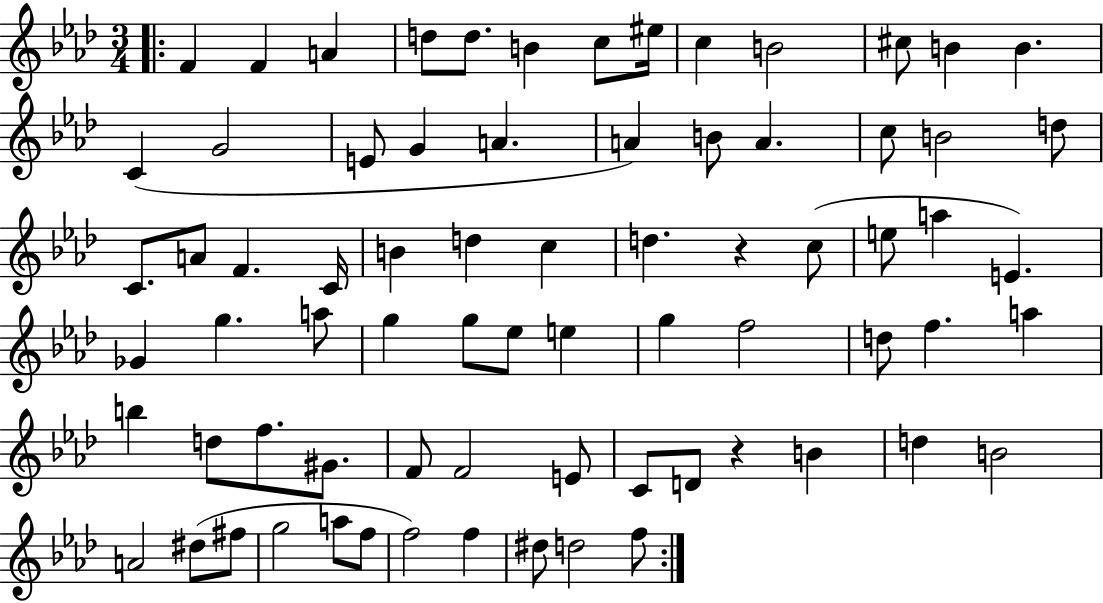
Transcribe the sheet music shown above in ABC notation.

X:1
T:
M:3/4
L:1/8
K:Ab
|: F2 F2 =A2 | =d =d3/2 =B2 c ^e/2 | c2 =B4 | ^c =B2 =B3 |
(C2 G4 | =E G2 =A3 | =A2) =B =A3 | c =B4 =d |
C3/2 =A F3 C/2 | =B2 =d2 c2 | =d3 z2 (c | =e =a2 =E3) |
_G2 =g3 =a | g2 g e =e2 | g2 f4 | =d f3 =a2 |
=b2 =d f3/2 ^G3/2 | F F4 =E | C =D z2 =B2 | =d2 =B4 |
=A4 (^d ^f | g4 =a f | f4) f2 | ^d =d4 f :|